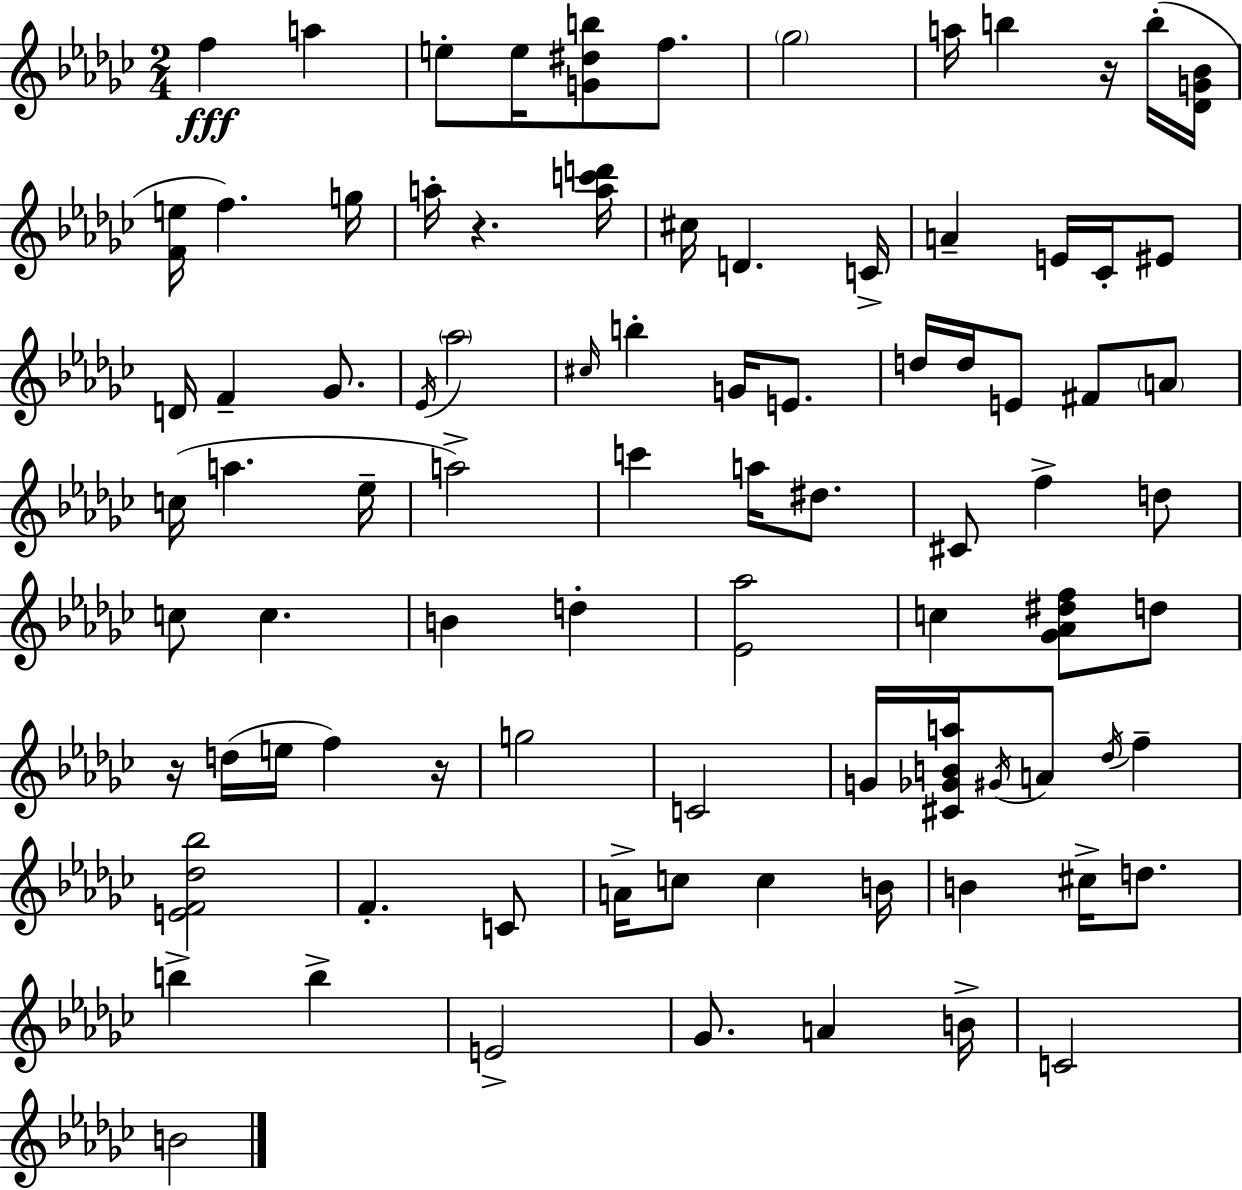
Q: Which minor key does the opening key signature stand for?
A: Eb minor